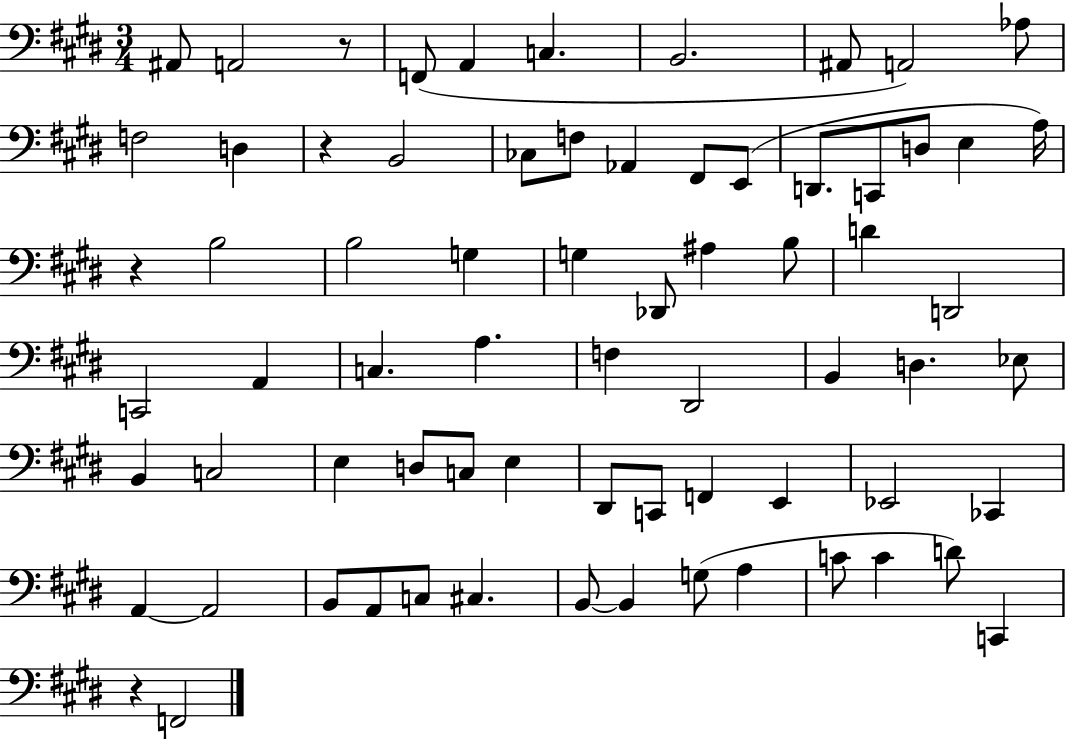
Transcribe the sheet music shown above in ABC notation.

X:1
T:
M:3/4
L:1/8
K:E clef=bass
^A,, =A,,4 z | (=F,, A,,2 =C,3 | B,,6 | ^A,, =A,,4) _A, |
=F,4 =D,2 | z2 B,,4 | _C, =F, _A,,2 ^F,, (E,, | =D,,3/2 =C,, =D, E,2 A,/2) |
z2 B,4 | B,4 =G,2 | =G,2 _D,, ^A,2 B, | =D2 =D,,4 |
=C,,4 A,,2 | =C,3 A,3 | =F,2 D,,4 | B,,2 =D,3 _E, |
B,,2 =C,4 | E,2 =D, =C, E,2 | D,, =C,, =F,,2 E,,2 | _E,,4 _C,,2 |
A,,2- A,,4 | B,, A,, =C, ^C,3 | B,,- B,,2 (=G, A,2 | =C =C2 =D) =C,,2 |
z2 =F,,4 |]